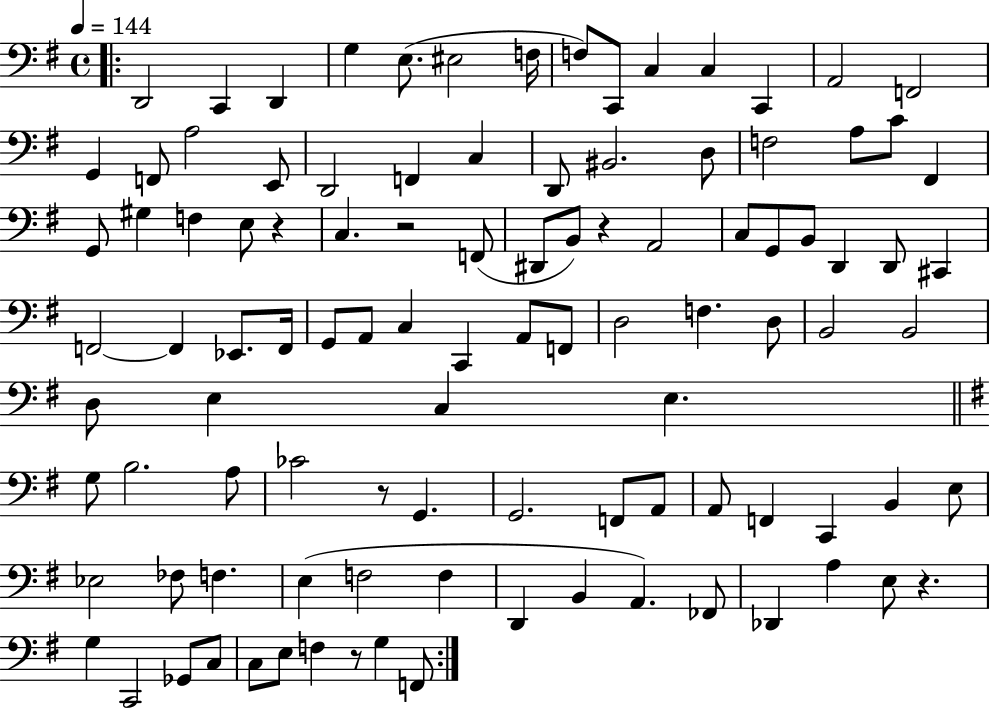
X:1
T:
M:C
L:1/8
Q:1/4=144
K:G clef=bass
|: D,,4 C,,2 D,,2 | G,2 (E,3/2 ^E,4 =F,/2 | =F,) C,, C,2 C,2 C,,2 | A,,4 =F,,4 |
G,,2 =F,, A,4 E,, | D,,4 =F,,2 C,2 | D,, ^B,,6 D, | =F,4 A, C ^F,,2 |
G,, ^G,2 =F,2 E, z2 | C,3 z4 (=F,, | ^D,, B,,) z2 A,,4 | C, G,, B,, D,,2 D,, ^C,,2 |
=F,,4- =F,,2 _E,,3/2 =F,,/2 | G,, A,, C,2 C,,2 A,, =F,, | D,4 =F,3 D, | B,,4 B,,4 |
D, E,2 C,2 E,3 ||
K:G clef=bass
G, B,6 A, | _C4 z G,,3 | G,,6 =F,, A,, | A,, =F,,2 C,,2 B,,2 E, |
_E,4 _F, =F,3 | (E,2 =F,4 =F,2 | D,,2 B,,2 A,,3) _F,, | _D,,2 A,2 E, z3 |
G,2 C,,4 _G,, C, | C, E, =F,2 z G,2 =F,, :|